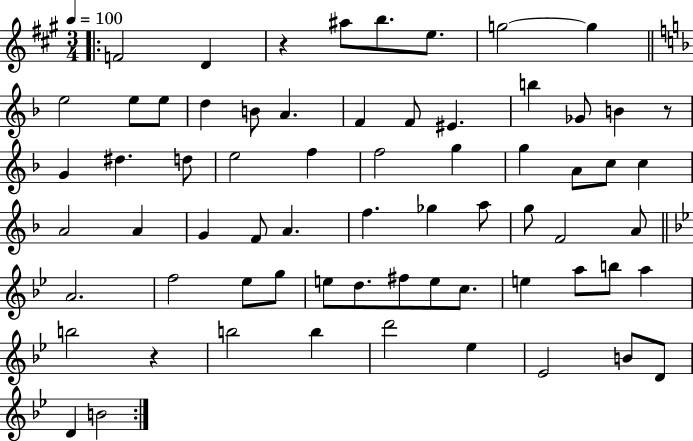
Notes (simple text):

F4/h D4/q R/q A#5/e B5/e. E5/e. G5/h G5/q E5/h E5/e E5/e D5/q B4/e A4/q. F4/q F4/e E#4/q. B5/q Gb4/e B4/q R/e G4/q D#5/q. D5/e E5/h F5/q F5/h G5/q G5/q A4/e C5/e C5/q A4/h A4/q G4/q F4/e A4/q. F5/q. Gb5/q A5/e G5/e F4/h A4/e A4/h. F5/h Eb5/e G5/e E5/e D5/e. F#5/e E5/e C5/e. E5/q A5/e B5/e A5/q B5/h R/q B5/h B5/q D6/h Eb5/q Eb4/h B4/e D4/e D4/q B4/h